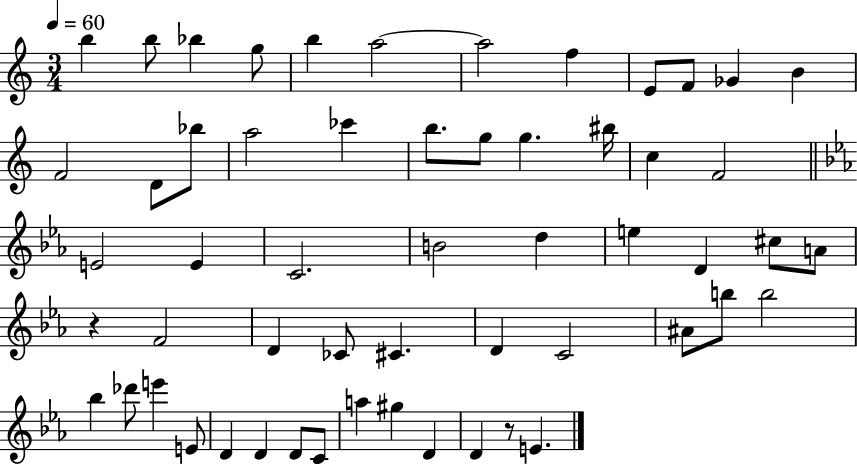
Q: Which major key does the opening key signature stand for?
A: C major